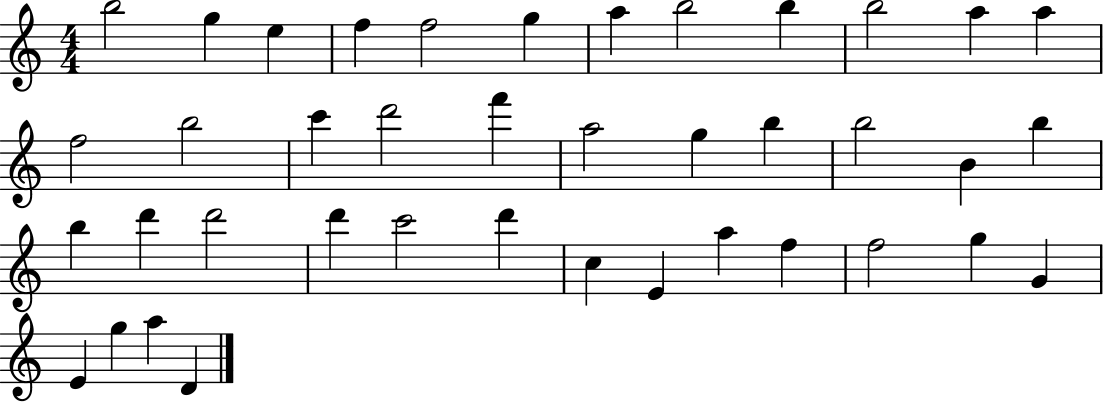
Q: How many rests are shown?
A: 0